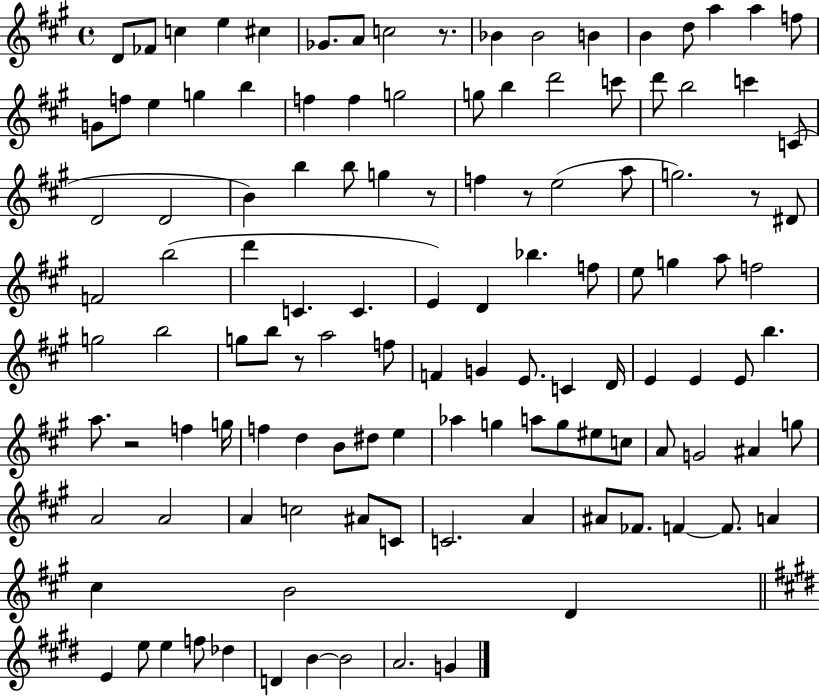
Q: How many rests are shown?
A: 6